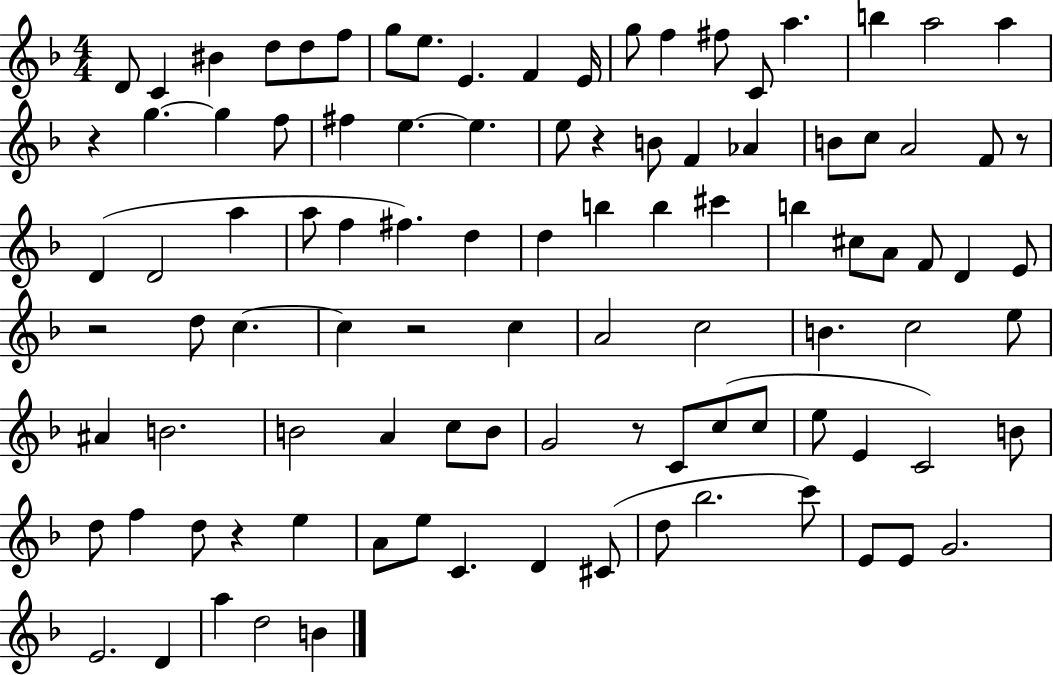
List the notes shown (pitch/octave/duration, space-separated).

D4/e C4/q B#4/q D5/e D5/e F5/e G5/e E5/e. E4/q. F4/q E4/s G5/e F5/q F#5/e C4/e A5/q. B5/q A5/h A5/q R/q G5/q. G5/q F5/e F#5/q E5/q. E5/q. E5/e R/q B4/e F4/q Ab4/q B4/e C5/e A4/h F4/e R/e D4/q D4/h A5/q A5/e F5/q F#5/q. D5/q D5/q B5/q B5/q C#6/q B5/q C#5/e A4/e F4/e D4/q E4/e R/h D5/e C5/q. C5/q R/h C5/q A4/h C5/h B4/q. C5/h E5/e A#4/q B4/h. B4/h A4/q C5/e B4/e G4/h R/e C4/e C5/e C5/e E5/e E4/q C4/h B4/e D5/e F5/q D5/e R/q E5/q A4/e E5/e C4/q. D4/q C#4/e D5/e Bb5/h. C6/e E4/e E4/e G4/h. E4/h. D4/q A5/q D5/h B4/q